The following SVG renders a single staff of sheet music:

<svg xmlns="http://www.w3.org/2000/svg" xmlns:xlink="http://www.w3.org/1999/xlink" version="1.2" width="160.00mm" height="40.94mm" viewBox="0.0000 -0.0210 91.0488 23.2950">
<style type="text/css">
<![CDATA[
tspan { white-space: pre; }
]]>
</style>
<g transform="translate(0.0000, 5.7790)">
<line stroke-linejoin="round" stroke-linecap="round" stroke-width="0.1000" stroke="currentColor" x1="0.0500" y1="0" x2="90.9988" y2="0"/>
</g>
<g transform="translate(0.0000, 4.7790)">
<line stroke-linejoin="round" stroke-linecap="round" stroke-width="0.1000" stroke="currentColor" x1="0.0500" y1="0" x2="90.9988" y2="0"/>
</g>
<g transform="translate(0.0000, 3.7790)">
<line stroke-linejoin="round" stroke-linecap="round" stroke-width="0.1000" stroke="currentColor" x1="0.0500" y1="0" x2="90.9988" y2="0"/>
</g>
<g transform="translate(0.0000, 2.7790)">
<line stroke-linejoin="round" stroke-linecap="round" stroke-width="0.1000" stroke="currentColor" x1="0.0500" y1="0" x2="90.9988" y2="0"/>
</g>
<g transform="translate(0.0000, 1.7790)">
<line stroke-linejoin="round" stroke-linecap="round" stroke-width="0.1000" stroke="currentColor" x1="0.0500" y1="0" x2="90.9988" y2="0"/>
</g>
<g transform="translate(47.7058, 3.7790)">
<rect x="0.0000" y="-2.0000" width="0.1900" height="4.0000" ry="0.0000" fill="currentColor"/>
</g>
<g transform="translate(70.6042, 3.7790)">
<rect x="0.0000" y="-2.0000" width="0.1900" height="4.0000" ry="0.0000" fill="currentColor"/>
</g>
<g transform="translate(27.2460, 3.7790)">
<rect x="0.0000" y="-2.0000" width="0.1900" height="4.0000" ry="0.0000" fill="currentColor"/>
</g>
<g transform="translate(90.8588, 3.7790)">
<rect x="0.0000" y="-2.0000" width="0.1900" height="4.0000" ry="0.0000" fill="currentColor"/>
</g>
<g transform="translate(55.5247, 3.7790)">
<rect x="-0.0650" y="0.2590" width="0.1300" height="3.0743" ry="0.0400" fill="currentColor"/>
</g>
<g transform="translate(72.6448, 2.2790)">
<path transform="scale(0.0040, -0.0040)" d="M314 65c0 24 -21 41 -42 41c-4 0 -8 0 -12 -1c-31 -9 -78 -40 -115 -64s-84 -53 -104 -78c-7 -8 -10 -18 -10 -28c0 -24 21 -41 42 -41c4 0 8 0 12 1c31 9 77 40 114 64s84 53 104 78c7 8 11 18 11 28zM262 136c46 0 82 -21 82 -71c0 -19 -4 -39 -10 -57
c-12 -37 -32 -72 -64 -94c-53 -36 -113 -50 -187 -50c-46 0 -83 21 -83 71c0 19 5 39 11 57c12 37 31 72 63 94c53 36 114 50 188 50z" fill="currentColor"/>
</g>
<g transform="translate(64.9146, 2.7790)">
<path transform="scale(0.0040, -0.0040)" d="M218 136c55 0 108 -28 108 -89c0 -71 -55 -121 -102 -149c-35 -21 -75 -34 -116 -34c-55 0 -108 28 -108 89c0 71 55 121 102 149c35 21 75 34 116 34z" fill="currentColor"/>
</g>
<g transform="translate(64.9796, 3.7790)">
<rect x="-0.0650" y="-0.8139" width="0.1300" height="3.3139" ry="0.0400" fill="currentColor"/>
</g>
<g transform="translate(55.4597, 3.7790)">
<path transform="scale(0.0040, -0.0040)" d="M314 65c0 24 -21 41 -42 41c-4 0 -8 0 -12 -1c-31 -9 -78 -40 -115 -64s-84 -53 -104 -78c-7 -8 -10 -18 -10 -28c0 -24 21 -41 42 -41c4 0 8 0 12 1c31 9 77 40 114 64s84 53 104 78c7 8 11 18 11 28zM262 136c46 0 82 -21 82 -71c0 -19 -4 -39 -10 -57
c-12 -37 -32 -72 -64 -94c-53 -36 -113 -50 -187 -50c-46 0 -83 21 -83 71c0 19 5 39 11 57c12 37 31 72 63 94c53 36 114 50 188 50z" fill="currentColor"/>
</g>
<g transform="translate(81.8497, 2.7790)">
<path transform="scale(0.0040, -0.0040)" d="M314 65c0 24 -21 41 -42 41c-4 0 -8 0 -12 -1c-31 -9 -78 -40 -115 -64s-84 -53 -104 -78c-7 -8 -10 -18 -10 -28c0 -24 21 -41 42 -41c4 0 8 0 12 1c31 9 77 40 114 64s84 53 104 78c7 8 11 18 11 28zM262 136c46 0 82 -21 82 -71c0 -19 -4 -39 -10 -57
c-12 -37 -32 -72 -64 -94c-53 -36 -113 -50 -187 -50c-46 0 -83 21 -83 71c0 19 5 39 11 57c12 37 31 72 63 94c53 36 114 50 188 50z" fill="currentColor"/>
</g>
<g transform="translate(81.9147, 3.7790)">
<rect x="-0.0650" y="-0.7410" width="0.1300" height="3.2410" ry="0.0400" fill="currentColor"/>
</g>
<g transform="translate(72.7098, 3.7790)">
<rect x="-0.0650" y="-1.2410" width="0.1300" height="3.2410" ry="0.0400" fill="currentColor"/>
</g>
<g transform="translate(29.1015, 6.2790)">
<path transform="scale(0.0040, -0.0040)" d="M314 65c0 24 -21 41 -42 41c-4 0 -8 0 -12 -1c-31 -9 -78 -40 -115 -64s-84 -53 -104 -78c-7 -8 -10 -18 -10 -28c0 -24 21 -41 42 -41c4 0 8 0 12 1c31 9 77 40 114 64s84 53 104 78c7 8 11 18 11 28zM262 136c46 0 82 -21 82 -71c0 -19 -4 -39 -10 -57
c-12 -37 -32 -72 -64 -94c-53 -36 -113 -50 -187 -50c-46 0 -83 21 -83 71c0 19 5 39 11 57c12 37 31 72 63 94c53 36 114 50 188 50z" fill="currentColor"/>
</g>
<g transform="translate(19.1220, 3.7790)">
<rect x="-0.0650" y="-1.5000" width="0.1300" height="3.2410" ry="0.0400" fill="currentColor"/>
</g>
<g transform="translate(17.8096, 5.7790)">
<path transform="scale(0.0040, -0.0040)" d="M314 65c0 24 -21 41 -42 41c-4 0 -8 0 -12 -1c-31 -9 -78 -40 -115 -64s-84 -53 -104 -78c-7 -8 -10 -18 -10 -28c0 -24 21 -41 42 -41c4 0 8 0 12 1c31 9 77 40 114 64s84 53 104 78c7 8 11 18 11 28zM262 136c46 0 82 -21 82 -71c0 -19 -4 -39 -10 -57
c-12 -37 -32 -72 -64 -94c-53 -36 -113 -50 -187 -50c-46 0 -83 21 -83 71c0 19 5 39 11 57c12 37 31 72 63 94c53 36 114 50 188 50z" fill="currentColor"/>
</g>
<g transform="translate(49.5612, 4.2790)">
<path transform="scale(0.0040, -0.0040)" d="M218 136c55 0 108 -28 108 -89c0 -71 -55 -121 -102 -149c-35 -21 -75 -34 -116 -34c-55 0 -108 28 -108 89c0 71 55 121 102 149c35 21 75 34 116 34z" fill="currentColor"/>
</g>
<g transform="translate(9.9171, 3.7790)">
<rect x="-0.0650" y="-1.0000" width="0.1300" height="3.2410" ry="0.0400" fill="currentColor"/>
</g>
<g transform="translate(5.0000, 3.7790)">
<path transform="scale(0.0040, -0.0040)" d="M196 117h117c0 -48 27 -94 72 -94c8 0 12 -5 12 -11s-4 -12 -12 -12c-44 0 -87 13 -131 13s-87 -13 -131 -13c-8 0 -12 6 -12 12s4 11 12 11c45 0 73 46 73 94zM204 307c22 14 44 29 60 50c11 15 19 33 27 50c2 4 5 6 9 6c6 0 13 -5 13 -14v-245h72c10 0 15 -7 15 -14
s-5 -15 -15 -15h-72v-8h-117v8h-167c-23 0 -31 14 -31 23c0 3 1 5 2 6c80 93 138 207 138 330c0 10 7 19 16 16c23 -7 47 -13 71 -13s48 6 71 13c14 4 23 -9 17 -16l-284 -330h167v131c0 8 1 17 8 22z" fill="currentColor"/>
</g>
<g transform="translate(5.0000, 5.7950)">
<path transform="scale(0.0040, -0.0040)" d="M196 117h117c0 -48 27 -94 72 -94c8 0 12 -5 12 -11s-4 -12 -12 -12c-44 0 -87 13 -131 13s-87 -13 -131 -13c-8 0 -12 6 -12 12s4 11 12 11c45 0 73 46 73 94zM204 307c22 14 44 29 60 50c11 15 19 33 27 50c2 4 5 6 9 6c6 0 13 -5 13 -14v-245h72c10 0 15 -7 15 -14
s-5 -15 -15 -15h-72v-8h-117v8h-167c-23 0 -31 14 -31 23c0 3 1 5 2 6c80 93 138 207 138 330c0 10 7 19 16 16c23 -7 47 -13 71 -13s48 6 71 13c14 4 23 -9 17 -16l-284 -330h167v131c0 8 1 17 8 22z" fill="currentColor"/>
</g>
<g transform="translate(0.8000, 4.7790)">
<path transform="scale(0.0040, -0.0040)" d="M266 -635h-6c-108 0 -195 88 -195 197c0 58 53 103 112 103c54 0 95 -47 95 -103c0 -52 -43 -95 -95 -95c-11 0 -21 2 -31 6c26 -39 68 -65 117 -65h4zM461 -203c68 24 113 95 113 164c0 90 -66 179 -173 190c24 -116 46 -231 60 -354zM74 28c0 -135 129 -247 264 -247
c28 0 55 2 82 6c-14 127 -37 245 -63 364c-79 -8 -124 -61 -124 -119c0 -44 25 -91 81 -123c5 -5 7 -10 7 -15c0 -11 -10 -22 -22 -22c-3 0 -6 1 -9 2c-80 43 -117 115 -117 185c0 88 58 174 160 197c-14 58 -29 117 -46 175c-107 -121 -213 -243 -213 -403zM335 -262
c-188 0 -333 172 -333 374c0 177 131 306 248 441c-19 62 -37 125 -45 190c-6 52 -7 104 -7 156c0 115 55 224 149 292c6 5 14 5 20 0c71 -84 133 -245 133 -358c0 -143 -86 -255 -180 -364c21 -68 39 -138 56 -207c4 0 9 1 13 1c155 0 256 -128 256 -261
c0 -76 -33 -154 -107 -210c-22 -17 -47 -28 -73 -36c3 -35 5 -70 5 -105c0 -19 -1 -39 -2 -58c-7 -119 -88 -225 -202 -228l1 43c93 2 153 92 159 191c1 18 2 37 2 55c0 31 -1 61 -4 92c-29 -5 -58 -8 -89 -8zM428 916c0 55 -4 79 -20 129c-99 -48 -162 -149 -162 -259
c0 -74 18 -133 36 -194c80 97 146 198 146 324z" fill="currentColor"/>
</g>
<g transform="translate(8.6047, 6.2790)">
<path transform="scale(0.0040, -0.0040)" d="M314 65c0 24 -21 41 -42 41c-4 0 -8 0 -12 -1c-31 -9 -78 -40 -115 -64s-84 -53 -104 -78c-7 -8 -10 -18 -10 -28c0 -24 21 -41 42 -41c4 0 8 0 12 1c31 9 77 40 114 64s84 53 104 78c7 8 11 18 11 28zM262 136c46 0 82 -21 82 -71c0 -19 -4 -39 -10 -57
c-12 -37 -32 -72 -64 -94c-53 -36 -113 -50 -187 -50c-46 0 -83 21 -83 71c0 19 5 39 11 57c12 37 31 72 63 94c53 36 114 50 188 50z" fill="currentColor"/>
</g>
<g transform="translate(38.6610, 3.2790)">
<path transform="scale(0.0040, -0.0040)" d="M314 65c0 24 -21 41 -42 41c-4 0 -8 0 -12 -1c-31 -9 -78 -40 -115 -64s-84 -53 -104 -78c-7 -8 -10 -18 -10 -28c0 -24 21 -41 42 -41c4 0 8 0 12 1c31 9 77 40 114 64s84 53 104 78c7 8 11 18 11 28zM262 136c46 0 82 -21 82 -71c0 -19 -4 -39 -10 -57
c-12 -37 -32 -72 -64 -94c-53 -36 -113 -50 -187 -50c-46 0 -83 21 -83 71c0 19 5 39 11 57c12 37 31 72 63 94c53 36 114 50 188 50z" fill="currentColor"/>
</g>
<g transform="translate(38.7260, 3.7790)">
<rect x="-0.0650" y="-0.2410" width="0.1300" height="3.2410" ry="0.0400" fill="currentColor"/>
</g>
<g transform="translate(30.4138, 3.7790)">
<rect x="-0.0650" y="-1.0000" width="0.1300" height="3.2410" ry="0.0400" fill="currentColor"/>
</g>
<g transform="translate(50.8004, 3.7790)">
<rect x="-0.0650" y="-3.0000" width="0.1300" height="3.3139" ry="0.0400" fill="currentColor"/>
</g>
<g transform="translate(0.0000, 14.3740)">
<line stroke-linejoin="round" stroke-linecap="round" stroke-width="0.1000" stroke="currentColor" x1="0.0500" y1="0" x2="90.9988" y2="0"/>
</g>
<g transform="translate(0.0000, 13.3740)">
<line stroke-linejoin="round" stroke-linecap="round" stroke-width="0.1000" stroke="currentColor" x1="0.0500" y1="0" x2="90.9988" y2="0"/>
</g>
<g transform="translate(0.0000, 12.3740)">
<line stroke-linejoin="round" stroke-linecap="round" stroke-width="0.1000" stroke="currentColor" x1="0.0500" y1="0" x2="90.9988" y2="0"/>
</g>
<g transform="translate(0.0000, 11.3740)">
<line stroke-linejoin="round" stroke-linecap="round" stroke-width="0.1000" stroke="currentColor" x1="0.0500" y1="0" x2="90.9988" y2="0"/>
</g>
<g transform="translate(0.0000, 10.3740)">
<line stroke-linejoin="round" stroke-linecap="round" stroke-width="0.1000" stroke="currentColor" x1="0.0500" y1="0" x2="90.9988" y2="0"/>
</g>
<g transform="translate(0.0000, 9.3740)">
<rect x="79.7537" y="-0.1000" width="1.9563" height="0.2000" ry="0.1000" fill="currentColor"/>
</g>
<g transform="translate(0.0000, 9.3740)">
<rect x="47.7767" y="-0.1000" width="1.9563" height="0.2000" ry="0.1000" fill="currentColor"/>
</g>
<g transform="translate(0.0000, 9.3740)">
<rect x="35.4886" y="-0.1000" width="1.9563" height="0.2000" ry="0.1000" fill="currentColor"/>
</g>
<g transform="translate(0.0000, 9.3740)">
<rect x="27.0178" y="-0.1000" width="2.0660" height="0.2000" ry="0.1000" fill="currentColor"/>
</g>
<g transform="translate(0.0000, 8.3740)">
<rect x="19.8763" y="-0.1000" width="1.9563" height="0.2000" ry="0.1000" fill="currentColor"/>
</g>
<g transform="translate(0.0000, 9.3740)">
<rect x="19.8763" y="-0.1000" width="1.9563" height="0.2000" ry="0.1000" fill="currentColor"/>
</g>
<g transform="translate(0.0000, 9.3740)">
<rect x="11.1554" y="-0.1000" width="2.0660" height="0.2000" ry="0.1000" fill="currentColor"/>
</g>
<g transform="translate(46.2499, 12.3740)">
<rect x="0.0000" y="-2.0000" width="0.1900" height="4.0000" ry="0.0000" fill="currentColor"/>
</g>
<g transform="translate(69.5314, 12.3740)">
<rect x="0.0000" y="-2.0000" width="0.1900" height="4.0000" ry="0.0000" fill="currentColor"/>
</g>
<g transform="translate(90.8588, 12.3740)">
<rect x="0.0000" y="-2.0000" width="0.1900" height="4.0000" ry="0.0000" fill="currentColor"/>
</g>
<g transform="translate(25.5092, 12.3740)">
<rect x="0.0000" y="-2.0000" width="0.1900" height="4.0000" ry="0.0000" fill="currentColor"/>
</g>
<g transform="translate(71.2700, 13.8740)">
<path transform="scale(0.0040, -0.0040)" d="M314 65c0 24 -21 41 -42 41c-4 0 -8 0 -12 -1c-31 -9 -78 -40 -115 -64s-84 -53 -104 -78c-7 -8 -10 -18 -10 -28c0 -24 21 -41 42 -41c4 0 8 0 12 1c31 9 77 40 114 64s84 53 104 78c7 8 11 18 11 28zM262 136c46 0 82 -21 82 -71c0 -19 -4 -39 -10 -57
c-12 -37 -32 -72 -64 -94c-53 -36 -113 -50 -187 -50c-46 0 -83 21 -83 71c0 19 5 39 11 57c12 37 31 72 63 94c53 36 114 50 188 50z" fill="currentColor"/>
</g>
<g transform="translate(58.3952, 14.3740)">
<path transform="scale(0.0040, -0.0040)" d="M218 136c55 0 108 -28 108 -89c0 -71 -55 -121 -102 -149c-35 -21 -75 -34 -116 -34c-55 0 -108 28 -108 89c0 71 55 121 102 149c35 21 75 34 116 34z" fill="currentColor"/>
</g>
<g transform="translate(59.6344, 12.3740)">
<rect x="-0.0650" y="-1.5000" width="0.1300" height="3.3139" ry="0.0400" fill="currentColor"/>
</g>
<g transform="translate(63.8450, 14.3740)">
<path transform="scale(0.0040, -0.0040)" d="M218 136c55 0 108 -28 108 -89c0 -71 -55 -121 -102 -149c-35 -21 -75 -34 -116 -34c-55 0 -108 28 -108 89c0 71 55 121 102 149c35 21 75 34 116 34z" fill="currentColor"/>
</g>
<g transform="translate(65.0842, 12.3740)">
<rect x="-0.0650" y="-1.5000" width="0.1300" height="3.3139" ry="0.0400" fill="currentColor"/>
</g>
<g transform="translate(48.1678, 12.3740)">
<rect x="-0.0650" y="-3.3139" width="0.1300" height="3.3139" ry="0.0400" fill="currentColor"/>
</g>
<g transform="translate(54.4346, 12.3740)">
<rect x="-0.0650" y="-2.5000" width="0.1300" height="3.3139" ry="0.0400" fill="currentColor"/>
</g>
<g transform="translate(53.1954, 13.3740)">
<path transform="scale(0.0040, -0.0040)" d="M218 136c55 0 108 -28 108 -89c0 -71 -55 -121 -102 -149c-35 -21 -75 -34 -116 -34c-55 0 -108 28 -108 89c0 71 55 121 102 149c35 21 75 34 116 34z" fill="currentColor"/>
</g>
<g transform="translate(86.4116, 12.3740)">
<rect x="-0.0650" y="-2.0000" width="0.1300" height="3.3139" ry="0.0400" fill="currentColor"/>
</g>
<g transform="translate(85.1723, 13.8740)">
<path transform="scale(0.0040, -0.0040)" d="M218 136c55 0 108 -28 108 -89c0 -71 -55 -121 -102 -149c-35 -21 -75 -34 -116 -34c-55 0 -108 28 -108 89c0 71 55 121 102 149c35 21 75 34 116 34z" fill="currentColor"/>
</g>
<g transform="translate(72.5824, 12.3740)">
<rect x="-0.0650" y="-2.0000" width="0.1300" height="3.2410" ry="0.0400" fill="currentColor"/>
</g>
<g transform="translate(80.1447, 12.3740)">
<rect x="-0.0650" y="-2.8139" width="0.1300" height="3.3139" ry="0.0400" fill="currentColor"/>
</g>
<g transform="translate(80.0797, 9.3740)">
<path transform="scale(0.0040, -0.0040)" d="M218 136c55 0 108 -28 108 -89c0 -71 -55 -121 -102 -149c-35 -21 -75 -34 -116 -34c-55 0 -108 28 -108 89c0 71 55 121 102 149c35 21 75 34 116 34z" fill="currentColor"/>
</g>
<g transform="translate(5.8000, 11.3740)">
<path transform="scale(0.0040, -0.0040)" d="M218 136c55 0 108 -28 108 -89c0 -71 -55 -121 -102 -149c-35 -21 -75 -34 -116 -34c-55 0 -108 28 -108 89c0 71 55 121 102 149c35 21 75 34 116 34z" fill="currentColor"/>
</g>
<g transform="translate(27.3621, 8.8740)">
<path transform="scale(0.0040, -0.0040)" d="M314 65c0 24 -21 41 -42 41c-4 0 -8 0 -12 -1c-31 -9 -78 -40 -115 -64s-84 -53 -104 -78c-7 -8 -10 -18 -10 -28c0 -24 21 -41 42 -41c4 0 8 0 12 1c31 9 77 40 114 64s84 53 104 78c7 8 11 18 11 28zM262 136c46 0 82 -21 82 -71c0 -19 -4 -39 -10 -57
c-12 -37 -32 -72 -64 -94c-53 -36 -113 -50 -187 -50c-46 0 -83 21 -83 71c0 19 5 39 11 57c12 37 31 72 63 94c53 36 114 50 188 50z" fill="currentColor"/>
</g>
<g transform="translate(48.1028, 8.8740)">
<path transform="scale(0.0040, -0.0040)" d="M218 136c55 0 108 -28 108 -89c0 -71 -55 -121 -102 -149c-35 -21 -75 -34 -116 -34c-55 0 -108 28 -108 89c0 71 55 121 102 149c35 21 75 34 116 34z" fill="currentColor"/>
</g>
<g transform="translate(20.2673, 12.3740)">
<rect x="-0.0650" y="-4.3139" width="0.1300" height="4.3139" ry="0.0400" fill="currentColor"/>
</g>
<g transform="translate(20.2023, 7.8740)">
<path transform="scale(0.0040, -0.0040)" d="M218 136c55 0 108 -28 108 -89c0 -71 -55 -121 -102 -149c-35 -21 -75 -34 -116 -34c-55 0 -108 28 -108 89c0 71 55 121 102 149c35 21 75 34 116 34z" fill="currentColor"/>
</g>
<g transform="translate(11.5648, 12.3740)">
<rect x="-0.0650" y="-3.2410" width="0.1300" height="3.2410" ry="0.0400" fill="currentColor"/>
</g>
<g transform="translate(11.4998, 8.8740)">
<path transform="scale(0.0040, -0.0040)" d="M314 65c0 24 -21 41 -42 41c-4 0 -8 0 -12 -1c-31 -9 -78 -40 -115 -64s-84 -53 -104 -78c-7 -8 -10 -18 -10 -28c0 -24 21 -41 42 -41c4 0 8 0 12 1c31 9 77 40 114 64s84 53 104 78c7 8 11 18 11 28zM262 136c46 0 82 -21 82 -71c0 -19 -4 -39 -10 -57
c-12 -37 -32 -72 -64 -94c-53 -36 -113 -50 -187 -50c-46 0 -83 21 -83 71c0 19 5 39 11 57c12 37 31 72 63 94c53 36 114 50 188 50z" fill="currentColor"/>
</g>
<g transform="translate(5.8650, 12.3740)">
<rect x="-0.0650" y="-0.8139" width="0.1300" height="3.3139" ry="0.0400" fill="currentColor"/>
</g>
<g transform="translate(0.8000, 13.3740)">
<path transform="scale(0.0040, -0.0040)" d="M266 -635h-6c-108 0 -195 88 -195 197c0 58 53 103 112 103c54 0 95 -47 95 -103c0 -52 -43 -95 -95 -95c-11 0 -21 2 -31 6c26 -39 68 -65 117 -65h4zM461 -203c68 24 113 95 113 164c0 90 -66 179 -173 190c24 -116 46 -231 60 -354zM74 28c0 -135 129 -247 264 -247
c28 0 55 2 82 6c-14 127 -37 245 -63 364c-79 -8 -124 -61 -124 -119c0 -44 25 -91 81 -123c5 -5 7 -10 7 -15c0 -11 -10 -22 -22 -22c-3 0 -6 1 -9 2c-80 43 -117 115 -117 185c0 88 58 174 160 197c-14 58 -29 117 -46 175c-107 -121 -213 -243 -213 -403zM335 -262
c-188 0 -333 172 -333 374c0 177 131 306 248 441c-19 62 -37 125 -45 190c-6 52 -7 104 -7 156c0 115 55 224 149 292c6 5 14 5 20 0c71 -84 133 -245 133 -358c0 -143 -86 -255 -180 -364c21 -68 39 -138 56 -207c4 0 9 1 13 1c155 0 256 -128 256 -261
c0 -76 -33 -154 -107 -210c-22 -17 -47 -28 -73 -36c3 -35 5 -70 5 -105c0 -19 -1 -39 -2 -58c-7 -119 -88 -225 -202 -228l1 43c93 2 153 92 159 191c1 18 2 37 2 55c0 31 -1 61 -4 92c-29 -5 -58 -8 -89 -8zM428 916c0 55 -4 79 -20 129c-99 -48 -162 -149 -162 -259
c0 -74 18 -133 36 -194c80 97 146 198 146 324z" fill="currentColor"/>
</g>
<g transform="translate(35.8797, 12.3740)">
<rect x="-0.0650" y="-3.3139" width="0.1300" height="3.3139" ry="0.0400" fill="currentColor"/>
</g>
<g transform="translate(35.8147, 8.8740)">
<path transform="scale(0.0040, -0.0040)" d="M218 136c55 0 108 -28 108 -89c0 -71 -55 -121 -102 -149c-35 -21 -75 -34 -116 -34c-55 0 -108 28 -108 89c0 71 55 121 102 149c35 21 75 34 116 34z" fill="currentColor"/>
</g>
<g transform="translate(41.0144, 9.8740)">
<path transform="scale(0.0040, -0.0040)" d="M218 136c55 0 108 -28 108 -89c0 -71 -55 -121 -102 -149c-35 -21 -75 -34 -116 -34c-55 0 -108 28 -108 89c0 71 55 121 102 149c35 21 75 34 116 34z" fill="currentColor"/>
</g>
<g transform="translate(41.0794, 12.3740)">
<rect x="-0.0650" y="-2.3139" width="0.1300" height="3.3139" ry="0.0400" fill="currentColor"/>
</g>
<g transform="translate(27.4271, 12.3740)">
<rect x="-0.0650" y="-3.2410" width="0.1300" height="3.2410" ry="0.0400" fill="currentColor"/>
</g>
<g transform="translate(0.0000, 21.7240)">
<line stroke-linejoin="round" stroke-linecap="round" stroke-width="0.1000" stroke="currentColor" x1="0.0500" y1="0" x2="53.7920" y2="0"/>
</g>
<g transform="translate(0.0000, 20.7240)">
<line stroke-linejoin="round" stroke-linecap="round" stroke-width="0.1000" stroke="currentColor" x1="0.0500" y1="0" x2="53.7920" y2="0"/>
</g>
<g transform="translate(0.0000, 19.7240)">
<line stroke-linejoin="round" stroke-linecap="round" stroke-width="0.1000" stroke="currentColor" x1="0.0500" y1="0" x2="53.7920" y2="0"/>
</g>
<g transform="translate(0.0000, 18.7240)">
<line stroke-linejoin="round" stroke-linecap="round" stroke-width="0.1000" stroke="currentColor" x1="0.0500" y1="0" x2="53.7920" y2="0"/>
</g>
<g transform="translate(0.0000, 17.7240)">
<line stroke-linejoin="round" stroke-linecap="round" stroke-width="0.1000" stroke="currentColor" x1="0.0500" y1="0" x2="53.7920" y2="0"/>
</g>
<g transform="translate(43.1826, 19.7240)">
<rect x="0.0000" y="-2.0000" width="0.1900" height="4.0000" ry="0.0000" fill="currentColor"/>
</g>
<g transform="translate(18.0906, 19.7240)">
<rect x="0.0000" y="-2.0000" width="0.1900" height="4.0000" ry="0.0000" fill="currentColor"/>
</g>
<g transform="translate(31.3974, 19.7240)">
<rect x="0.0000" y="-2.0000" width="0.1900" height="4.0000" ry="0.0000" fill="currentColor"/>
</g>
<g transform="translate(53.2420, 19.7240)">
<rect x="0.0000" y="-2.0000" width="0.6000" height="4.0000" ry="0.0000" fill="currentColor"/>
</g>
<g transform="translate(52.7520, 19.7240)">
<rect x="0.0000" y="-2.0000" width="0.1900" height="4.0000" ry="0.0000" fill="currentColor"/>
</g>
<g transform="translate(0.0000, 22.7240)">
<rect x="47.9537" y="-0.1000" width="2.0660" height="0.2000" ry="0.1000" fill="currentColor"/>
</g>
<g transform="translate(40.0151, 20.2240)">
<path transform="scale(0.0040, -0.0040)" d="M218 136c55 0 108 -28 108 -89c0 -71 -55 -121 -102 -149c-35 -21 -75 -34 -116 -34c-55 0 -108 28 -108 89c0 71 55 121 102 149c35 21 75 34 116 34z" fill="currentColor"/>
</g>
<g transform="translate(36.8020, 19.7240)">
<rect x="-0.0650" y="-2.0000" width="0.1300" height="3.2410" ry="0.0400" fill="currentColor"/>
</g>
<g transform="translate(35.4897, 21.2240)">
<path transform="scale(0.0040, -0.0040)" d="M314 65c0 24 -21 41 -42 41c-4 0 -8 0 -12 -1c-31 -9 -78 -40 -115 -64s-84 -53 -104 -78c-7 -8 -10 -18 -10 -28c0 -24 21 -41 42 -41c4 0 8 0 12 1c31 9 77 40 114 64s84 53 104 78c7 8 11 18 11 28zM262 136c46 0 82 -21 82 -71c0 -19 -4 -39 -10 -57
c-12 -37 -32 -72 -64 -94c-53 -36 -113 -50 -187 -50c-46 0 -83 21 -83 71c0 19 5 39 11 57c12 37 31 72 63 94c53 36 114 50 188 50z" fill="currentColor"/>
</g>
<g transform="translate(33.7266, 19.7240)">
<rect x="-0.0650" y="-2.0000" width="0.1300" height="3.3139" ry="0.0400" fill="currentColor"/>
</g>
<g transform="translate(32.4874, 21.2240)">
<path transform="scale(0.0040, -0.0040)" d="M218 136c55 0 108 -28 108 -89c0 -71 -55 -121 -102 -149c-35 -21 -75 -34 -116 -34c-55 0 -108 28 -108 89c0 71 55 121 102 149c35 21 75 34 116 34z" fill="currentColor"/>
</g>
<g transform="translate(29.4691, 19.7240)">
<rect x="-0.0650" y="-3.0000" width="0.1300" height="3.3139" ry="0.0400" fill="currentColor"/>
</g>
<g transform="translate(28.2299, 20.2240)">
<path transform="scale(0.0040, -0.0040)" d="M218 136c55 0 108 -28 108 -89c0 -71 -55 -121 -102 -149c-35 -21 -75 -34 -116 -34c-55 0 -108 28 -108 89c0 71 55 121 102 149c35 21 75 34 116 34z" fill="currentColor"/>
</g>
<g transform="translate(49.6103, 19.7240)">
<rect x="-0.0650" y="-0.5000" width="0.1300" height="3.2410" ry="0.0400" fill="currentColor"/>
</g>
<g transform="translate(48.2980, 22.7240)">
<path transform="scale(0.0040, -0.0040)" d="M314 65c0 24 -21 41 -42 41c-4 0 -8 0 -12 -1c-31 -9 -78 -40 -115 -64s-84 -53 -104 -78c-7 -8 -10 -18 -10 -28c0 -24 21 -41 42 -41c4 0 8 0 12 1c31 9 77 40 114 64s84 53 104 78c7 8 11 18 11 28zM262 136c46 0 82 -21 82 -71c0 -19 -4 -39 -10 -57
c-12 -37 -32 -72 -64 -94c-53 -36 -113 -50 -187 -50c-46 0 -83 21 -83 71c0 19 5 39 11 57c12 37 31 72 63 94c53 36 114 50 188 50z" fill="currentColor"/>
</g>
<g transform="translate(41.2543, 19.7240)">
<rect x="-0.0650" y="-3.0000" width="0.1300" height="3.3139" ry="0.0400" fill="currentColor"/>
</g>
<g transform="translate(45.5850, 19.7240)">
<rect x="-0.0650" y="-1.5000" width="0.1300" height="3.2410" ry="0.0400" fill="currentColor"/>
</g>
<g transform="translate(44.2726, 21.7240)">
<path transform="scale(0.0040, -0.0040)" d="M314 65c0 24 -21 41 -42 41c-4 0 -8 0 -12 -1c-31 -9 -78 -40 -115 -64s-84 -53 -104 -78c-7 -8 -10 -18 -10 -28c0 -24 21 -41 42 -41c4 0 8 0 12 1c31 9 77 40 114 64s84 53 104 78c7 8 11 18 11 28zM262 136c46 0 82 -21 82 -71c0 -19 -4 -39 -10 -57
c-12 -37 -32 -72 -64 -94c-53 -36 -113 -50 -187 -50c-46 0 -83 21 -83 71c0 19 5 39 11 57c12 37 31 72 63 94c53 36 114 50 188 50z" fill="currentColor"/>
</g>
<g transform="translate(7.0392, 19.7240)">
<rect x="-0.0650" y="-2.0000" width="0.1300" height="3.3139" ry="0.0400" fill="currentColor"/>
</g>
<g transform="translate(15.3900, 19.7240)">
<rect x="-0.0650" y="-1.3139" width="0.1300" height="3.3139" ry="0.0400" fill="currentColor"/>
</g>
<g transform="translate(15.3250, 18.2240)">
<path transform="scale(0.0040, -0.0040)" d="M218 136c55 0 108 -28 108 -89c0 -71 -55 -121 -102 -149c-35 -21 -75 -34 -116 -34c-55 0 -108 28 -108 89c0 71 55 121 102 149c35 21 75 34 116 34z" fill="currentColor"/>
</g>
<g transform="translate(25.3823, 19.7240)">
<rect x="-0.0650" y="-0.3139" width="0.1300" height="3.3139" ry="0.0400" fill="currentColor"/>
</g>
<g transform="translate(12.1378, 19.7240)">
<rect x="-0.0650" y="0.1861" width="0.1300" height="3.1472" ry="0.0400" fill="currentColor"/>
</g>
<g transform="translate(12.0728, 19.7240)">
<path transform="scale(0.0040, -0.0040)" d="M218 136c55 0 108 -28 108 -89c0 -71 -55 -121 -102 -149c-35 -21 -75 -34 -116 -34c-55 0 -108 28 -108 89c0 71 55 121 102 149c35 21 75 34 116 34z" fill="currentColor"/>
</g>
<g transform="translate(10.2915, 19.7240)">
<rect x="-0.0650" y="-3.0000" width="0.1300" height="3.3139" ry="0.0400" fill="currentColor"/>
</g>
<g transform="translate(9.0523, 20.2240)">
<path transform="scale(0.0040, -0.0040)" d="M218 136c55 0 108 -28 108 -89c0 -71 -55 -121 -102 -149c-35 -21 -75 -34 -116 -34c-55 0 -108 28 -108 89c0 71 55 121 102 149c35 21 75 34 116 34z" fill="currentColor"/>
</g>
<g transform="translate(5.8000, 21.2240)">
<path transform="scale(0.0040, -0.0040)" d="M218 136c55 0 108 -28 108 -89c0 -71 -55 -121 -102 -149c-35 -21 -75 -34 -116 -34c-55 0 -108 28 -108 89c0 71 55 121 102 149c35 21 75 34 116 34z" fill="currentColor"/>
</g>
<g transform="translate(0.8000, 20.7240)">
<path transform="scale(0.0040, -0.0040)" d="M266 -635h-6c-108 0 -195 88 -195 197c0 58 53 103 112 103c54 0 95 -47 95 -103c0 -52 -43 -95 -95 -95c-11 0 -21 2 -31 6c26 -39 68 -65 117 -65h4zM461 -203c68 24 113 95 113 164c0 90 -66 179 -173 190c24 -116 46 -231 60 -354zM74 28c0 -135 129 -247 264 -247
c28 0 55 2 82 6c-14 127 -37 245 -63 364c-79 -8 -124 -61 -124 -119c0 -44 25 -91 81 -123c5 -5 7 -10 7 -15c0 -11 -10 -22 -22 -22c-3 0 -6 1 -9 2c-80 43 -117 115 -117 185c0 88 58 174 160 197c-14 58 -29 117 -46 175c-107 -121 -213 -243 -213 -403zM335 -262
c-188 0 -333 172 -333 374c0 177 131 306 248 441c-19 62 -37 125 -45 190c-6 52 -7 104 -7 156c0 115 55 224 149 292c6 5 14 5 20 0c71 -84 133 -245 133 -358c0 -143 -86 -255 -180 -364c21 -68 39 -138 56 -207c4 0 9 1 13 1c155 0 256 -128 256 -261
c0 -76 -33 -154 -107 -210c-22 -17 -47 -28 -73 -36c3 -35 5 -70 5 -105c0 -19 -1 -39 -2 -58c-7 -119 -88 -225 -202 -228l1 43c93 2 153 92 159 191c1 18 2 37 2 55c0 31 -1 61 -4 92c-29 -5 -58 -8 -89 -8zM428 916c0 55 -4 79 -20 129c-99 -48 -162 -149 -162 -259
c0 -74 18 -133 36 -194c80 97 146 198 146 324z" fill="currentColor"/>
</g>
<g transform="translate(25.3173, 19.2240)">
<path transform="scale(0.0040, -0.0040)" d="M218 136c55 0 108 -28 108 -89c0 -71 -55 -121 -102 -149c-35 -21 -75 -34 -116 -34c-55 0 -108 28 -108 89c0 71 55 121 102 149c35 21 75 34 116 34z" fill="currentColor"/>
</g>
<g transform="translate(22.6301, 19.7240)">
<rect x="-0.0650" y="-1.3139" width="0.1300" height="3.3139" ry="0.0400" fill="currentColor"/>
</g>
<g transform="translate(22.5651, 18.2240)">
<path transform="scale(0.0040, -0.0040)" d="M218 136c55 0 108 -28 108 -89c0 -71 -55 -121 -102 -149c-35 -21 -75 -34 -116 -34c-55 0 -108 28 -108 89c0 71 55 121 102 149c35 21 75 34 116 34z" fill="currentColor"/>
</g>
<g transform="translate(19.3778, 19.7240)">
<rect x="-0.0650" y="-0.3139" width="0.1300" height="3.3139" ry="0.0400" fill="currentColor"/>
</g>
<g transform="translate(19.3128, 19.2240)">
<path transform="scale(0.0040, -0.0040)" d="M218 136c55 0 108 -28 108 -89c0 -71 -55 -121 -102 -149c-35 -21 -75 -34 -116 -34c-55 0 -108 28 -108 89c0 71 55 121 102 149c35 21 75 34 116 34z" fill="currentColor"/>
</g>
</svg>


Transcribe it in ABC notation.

X:1
T:
M:4/4
L:1/8
K:C
D4 E4 | D4 c4 | A2 B4 d2 | e4 d4 |
d2 b4 d'2 | b4 b2 g2 | b2 G2 E2 E2 | F4 a2 F2 |
F2 A2 B2 e2 | c2 e2 c2 A2 | F2 F4 A2 | E4 C4 |]